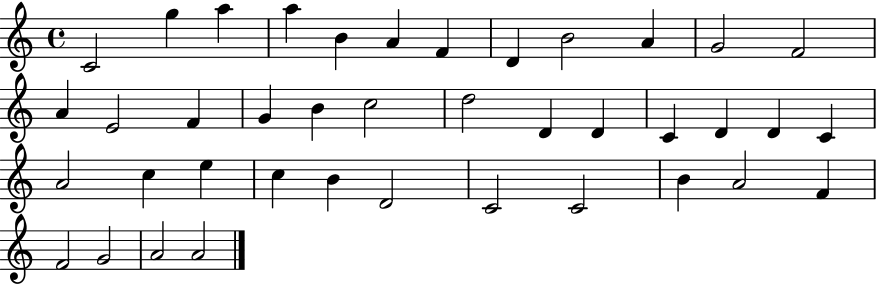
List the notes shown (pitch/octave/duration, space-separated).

C4/h G5/q A5/q A5/q B4/q A4/q F4/q D4/q B4/h A4/q G4/h F4/h A4/q E4/h F4/q G4/q B4/q C5/h D5/h D4/q D4/q C4/q D4/q D4/q C4/q A4/h C5/q E5/q C5/q B4/q D4/h C4/h C4/h B4/q A4/h F4/q F4/h G4/h A4/h A4/h